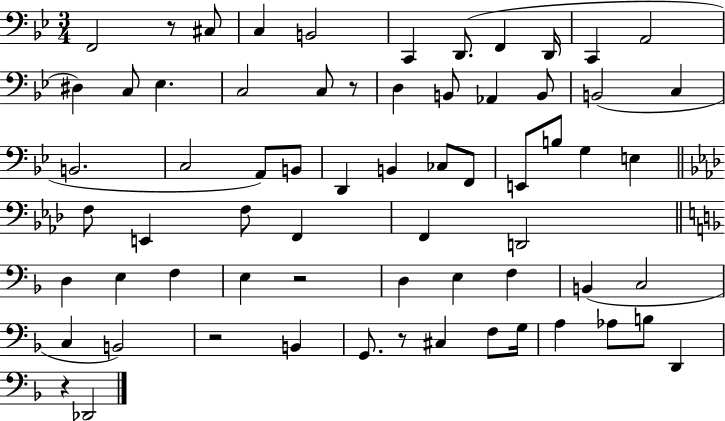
X:1
T:
M:3/4
L:1/8
K:Bb clef=bass
F,,4 z ^C, | C,2 =B,,4 | C,,2 (D,,3/2 F,,2 D,,/2 | C,,2 A,,4 |
^D,2) C, E,3 | C,4 C, z | D,2 =B,, _A,,2 =B,, | (=B,,4 C,2 |
=B,,6 | C,4 A,,) =B,, | D,,2 =B,,2 _C, F,, | =E,, =B, G,2 =E,2 ||
K:Ab clef=bass
F, =E,,2 F, F,,2 | F,,2 =D,,4 ||
K:F clef=bass
D,2 E,2 F,2 | E,2 z4 | D,2 E,2 F,2 | (=B,,2 C,4 |
C,2 =B,,4) | z4 =B,,2 | G,,3/2 z ^C,2 F, G,/2 | A,2 _A, =B, D,,2 |
z2 _D,,4 |]